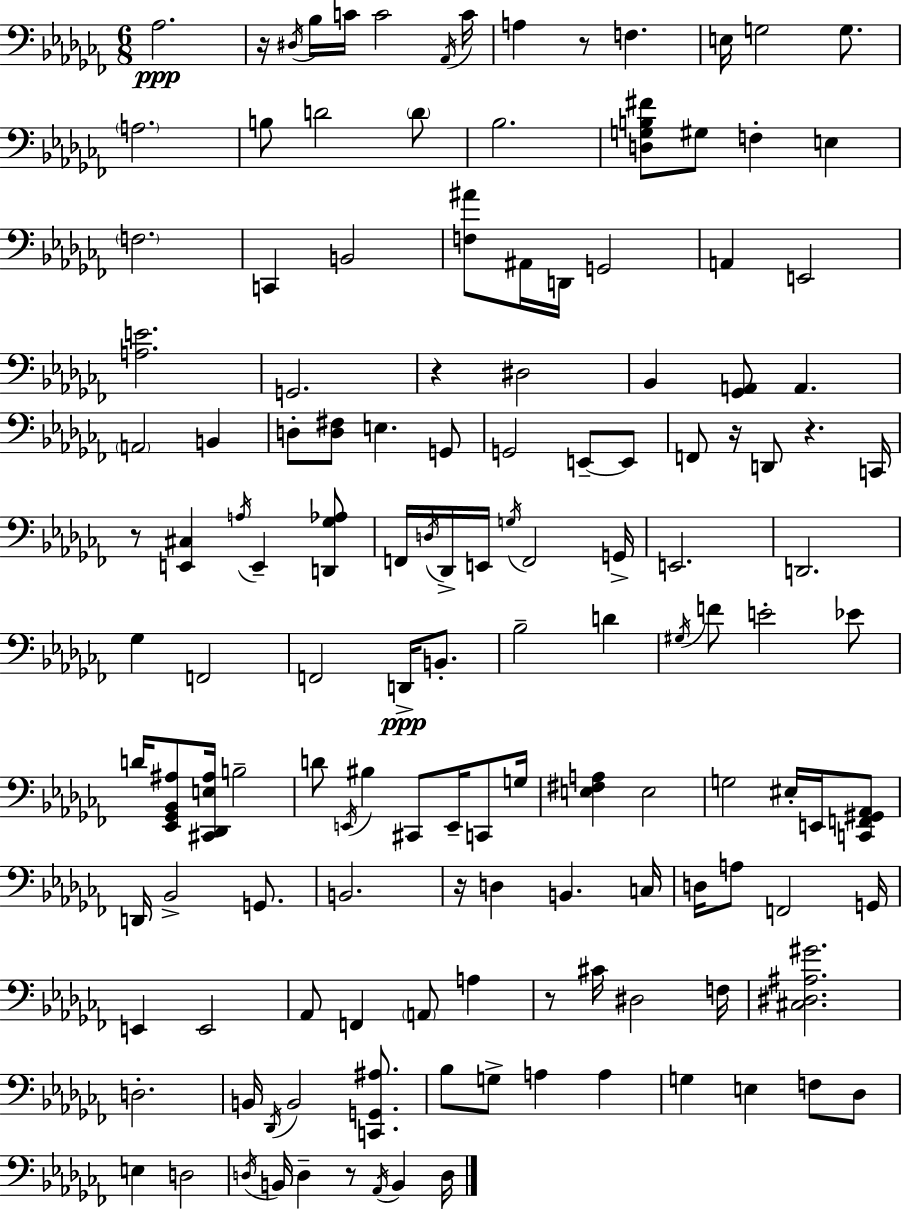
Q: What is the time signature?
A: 6/8